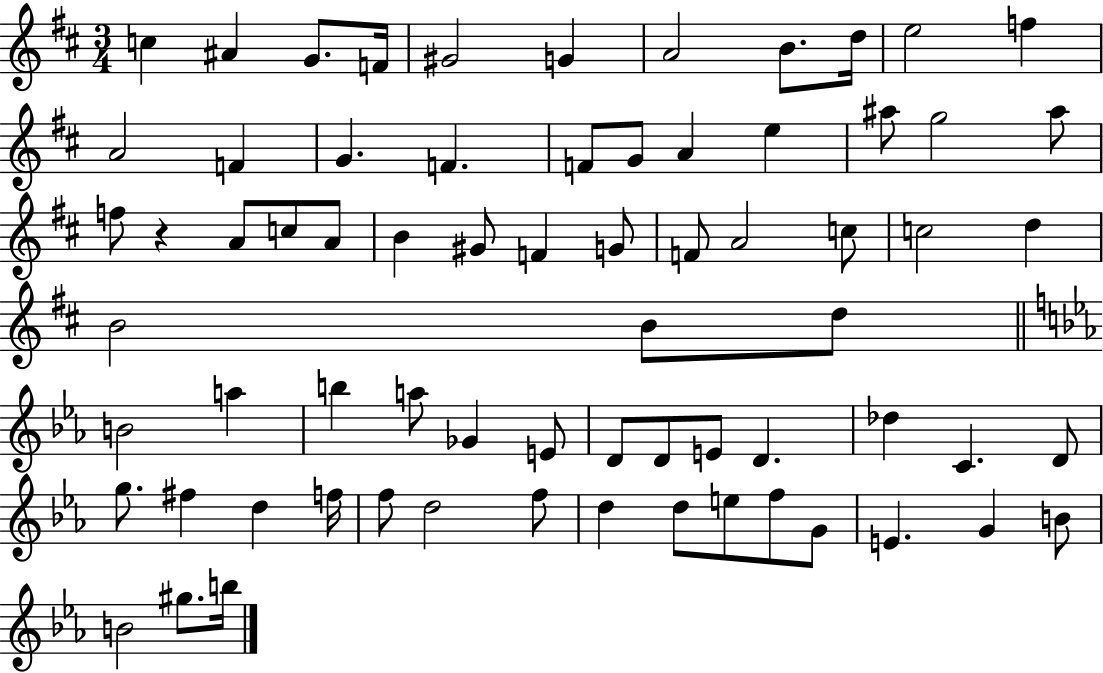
X:1
T:
M:3/4
L:1/8
K:D
=c2 ^A2 G3/2 =F/2 | ^G4 =G2 | A4 B3/2 d/2 | e4 =f2 |
A4 =F2 | G3 =F3 | =F G A2 e2 | ^a g4 ^a |
=f z2 A =c A | B2 ^G =F2 =G | =F A4 =c | =c4 d2 |
B4 B d ||
K:Eb
=B4 =a2 | =b2 =a _G2 =E | D D =E D3 | _d2 C3 =D |
g3/2 ^f2 d2 =f/2 | f d4 f | d2 d =e f G | =E3 G2 =B |
=B4 ^g3/2 =b/2 |]